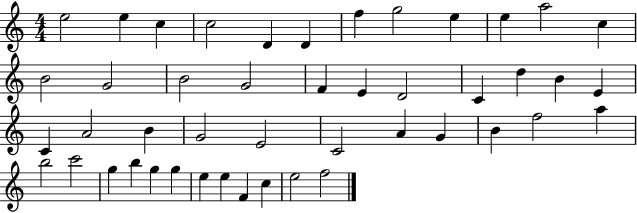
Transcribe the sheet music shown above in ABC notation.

X:1
T:
M:4/4
L:1/8
K:C
e4 e2 c2 | c4 D2 D2 | f2 g4 e2 | e2 a4 c2 |
B4 G4 | B4 G4 | F2 E2 D4 | C2 d2 B2 E2 |
C2 A4 B2 | G4 E4 | C4 A2 G2 | B2 f4 a2 |
b4 c'4 | g2 b2 g2 g2 | e2 e2 F2 c2 | e4 f4 |]